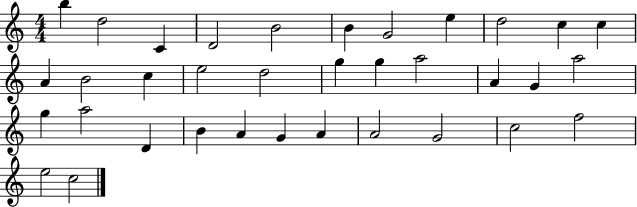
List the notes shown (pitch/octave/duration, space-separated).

B5/q D5/h C4/q D4/h B4/h B4/q G4/h E5/q D5/h C5/q C5/q A4/q B4/h C5/q E5/h D5/h G5/q G5/q A5/h A4/q G4/q A5/h G5/q A5/h D4/q B4/q A4/q G4/q A4/q A4/h G4/h C5/h F5/h E5/h C5/h